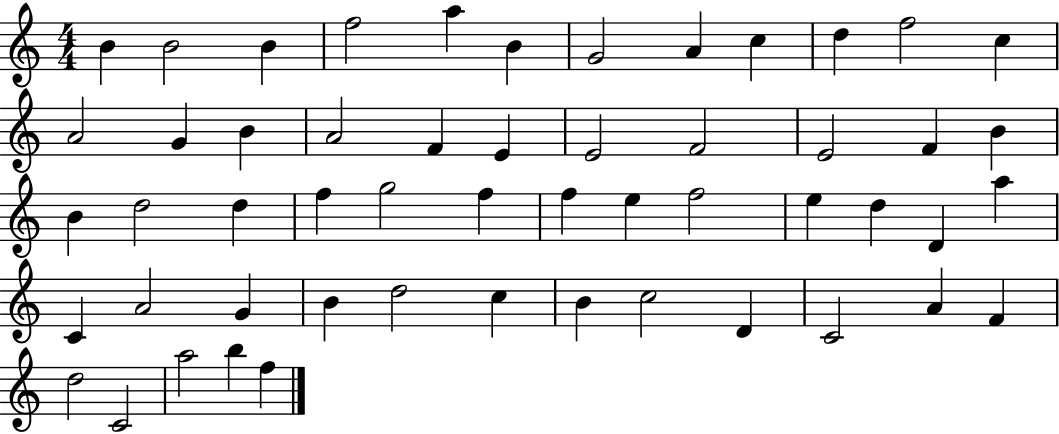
{
  \clef treble
  \numericTimeSignature
  \time 4/4
  \key c \major
  b'4 b'2 b'4 | f''2 a''4 b'4 | g'2 a'4 c''4 | d''4 f''2 c''4 | \break a'2 g'4 b'4 | a'2 f'4 e'4 | e'2 f'2 | e'2 f'4 b'4 | \break b'4 d''2 d''4 | f''4 g''2 f''4 | f''4 e''4 f''2 | e''4 d''4 d'4 a''4 | \break c'4 a'2 g'4 | b'4 d''2 c''4 | b'4 c''2 d'4 | c'2 a'4 f'4 | \break d''2 c'2 | a''2 b''4 f''4 | \bar "|."
}